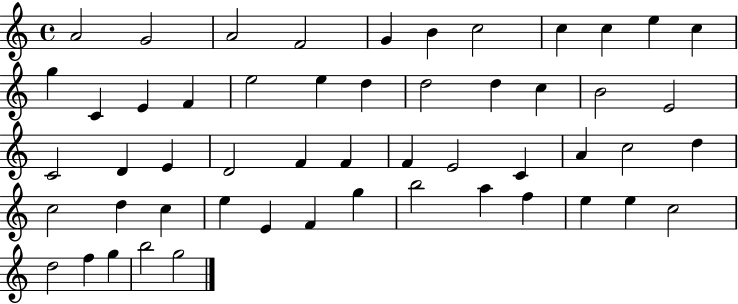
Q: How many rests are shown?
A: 0